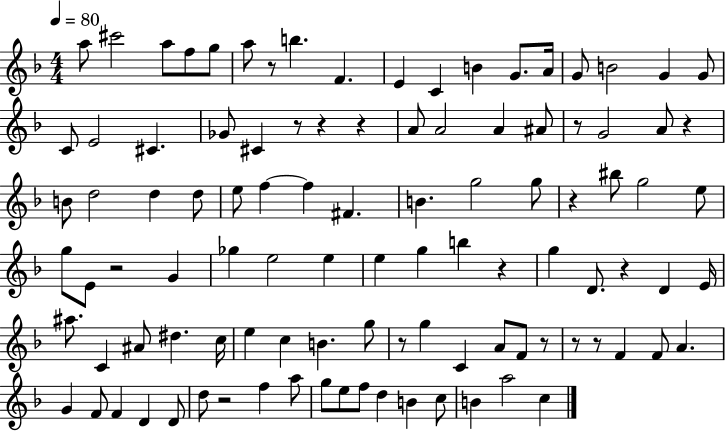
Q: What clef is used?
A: treble